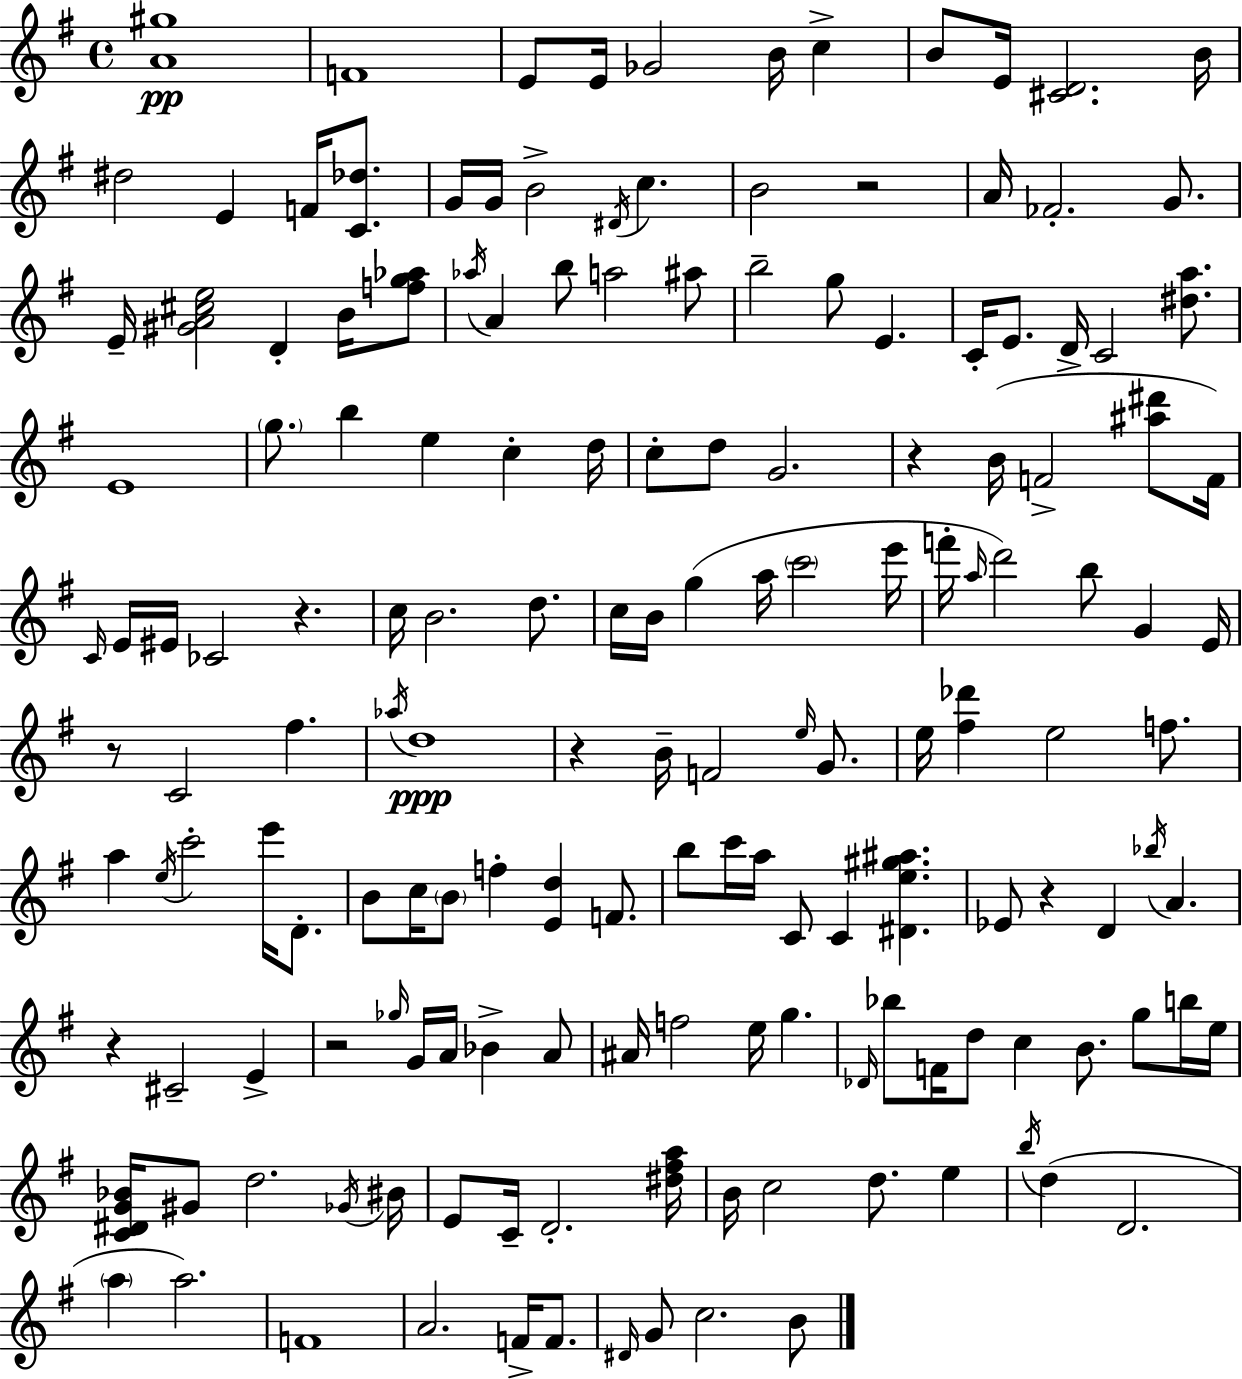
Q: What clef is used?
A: treble